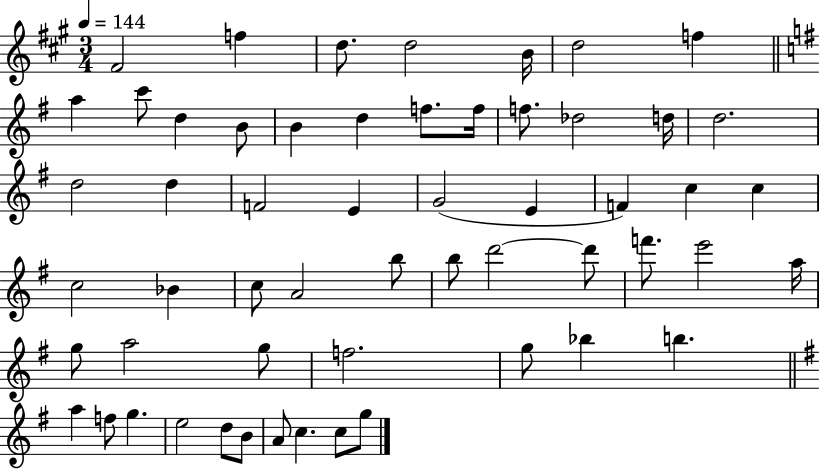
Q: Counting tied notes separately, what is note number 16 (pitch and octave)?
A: F5